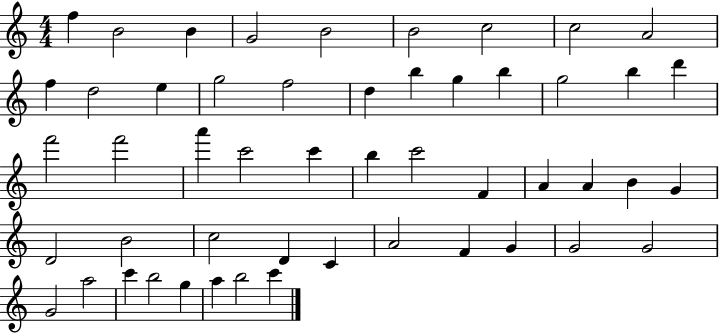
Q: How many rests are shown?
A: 0